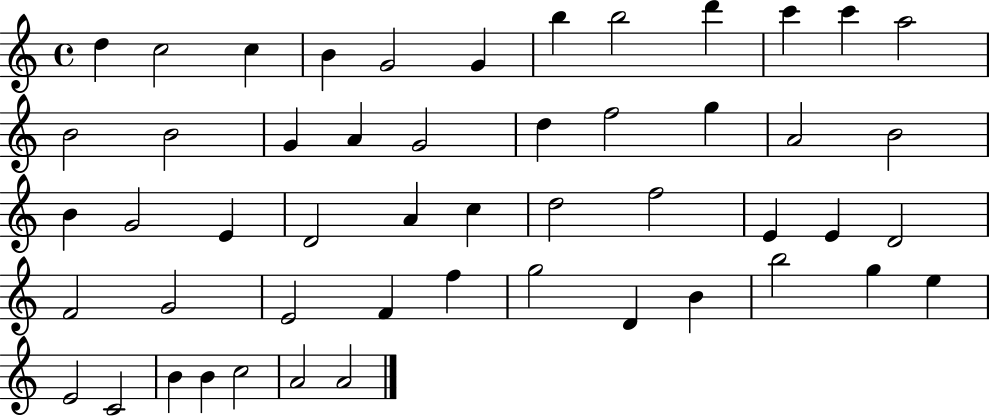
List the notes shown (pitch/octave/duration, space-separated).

D5/q C5/h C5/q B4/q G4/h G4/q B5/q B5/h D6/q C6/q C6/q A5/h B4/h B4/h G4/q A4/q G4/h D5/q F5/h G5/q A4/h B4/h B4/q G4/h E4/q D4/h A4/q C5/q D5/h F5/h E4/q E4/q D4/h F4/h G4/h E4/h F4/q F5/q G5/h D4/q B4/q B5/h G5/q E5/q E4/h C4/h B4/q B4/q C5/h A4/h A4/h